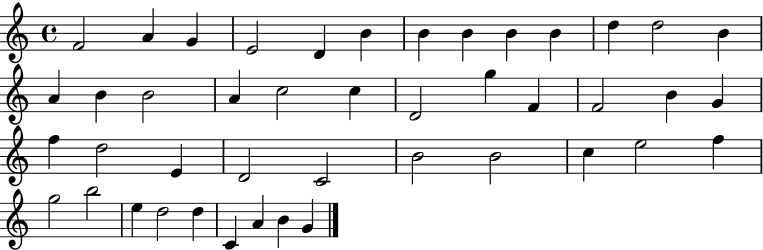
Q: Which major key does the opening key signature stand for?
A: C major